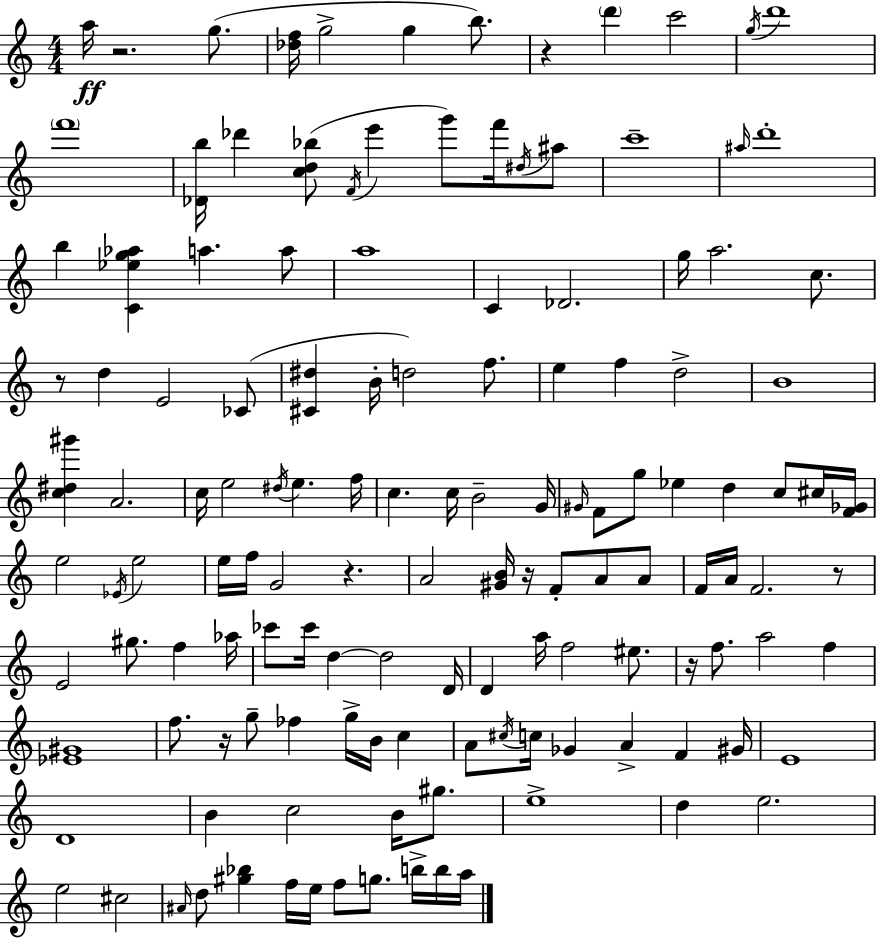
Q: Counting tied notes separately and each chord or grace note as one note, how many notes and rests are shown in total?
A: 136